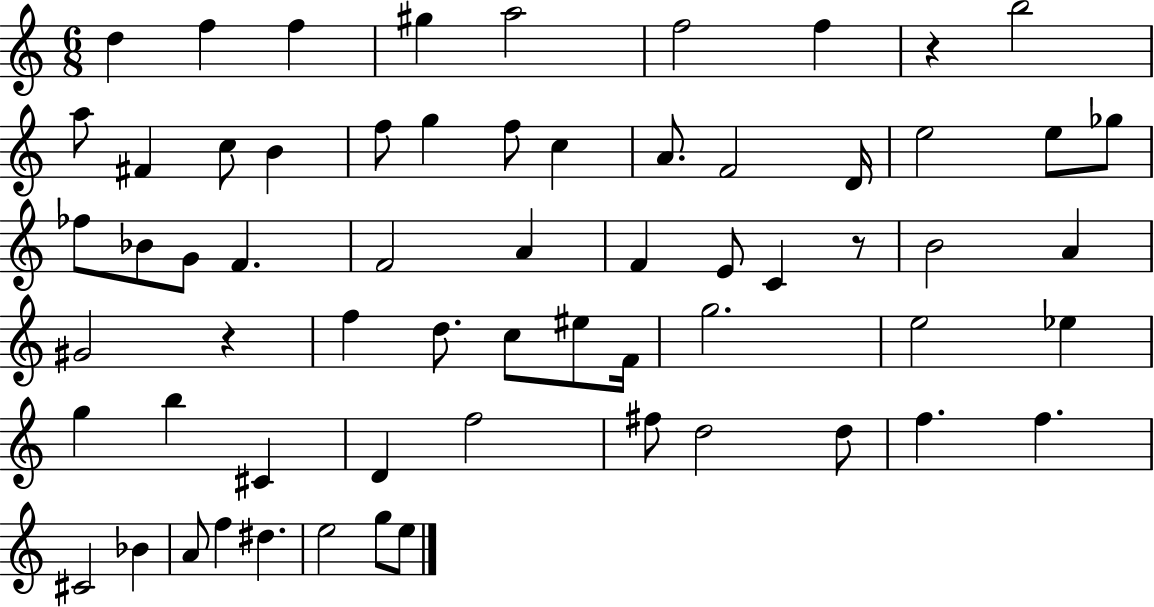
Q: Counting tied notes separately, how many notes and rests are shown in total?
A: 63